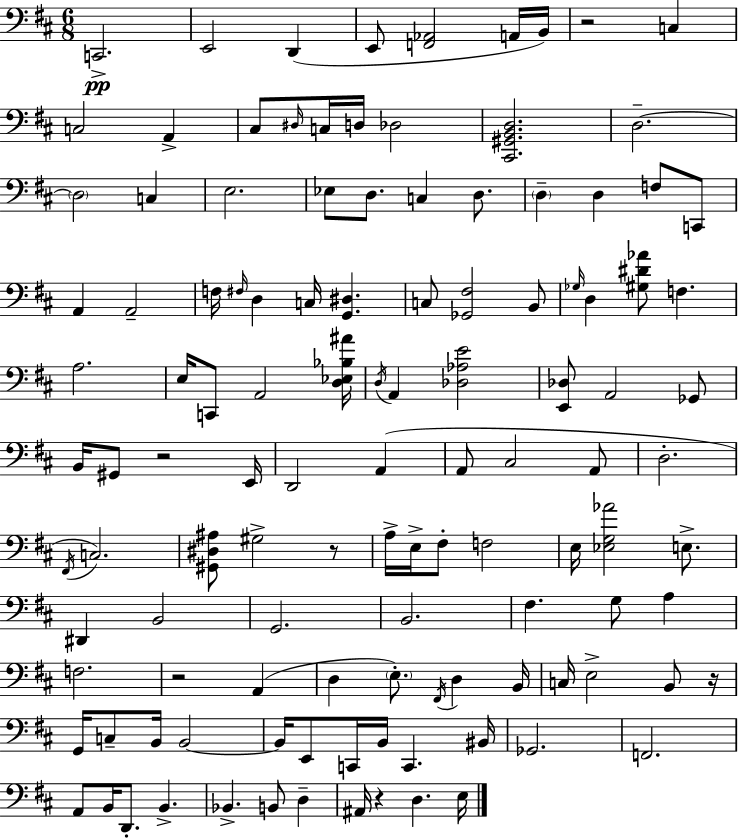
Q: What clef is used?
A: bass